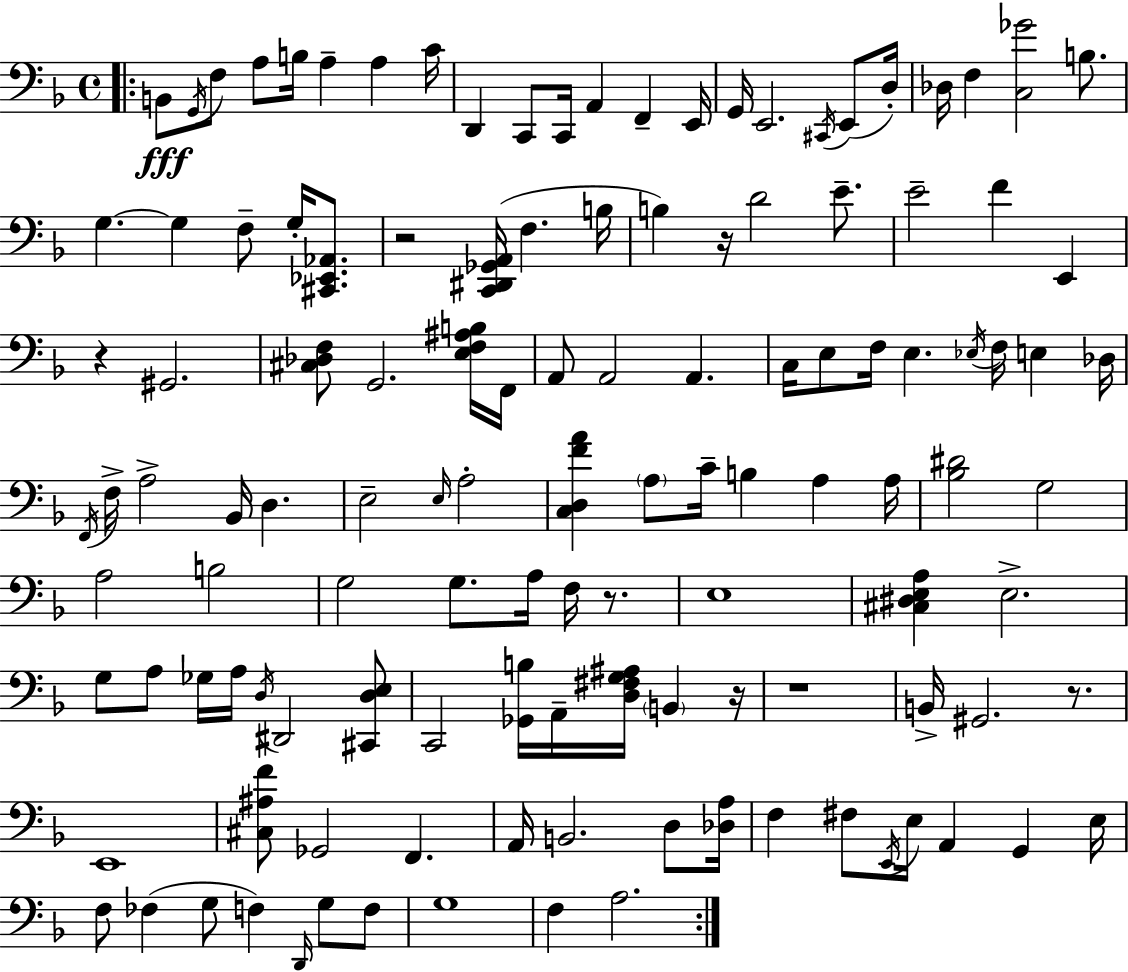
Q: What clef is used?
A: bass